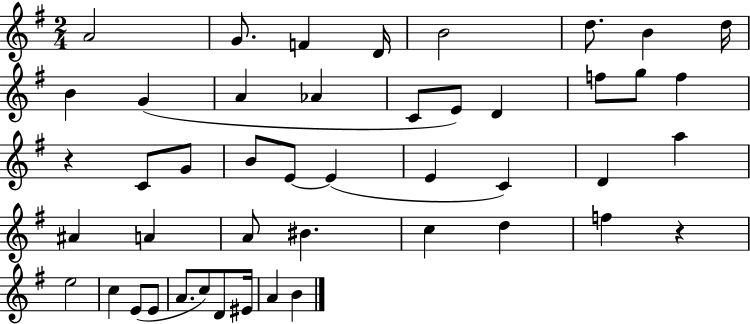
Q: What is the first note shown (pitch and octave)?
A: A4